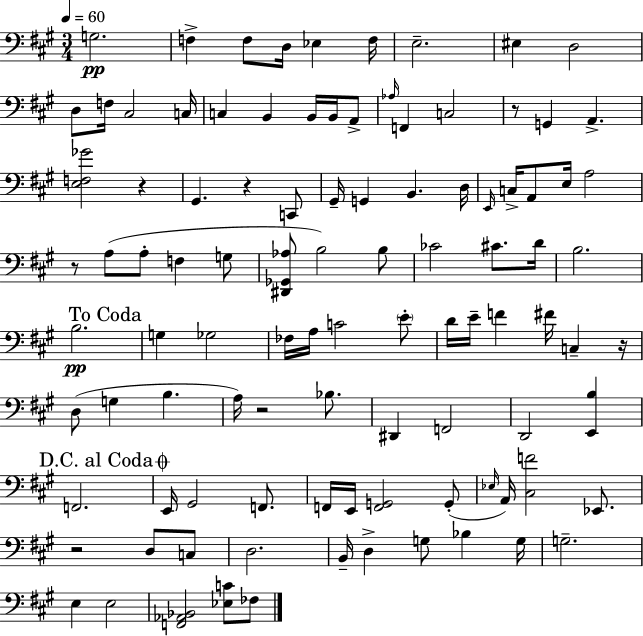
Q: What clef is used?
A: bass